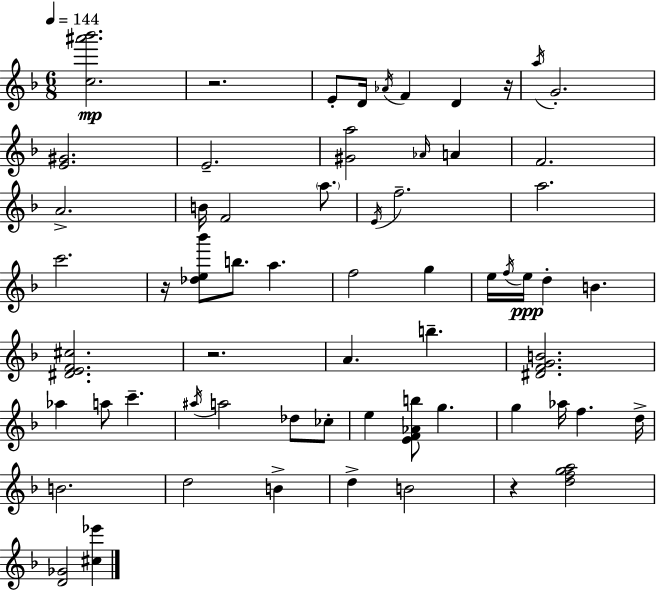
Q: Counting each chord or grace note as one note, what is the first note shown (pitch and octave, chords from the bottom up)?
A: [C5,A#6,Bb6]